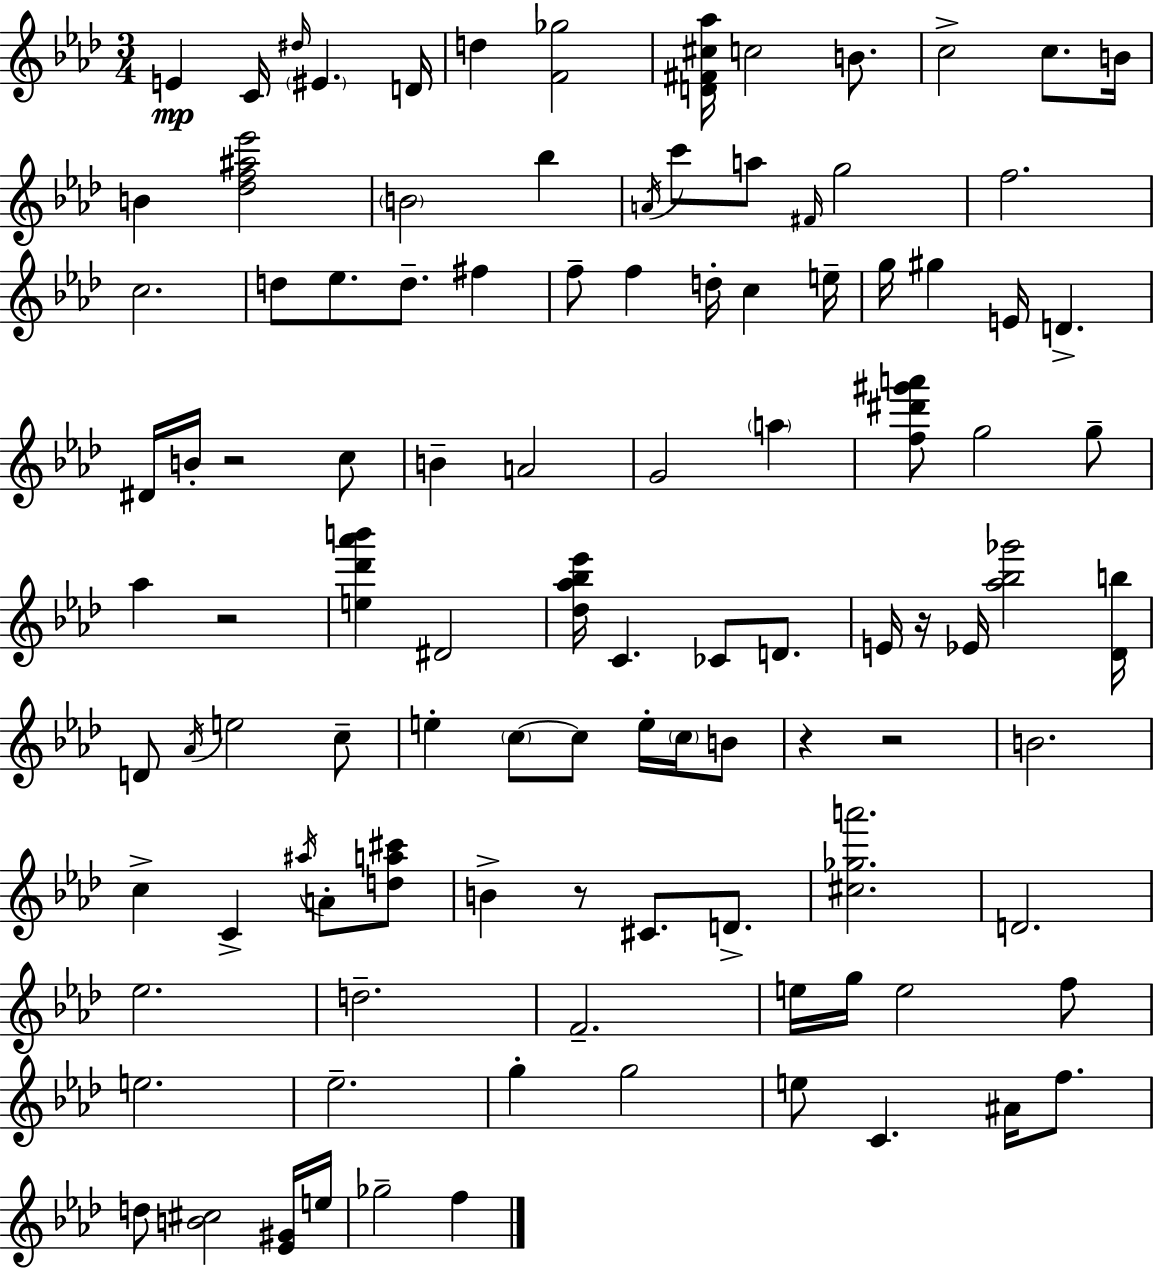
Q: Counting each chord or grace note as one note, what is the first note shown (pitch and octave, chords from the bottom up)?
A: E4